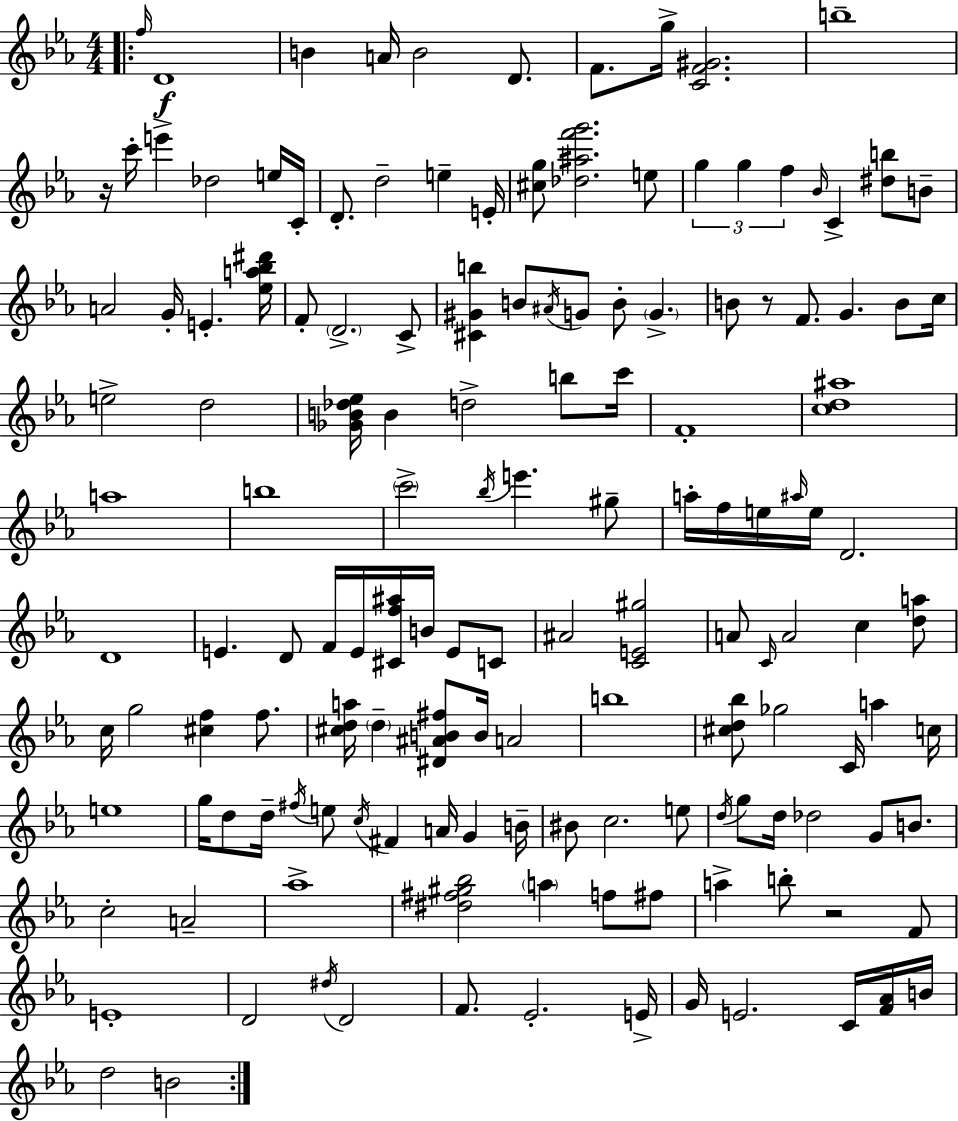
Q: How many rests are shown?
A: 3